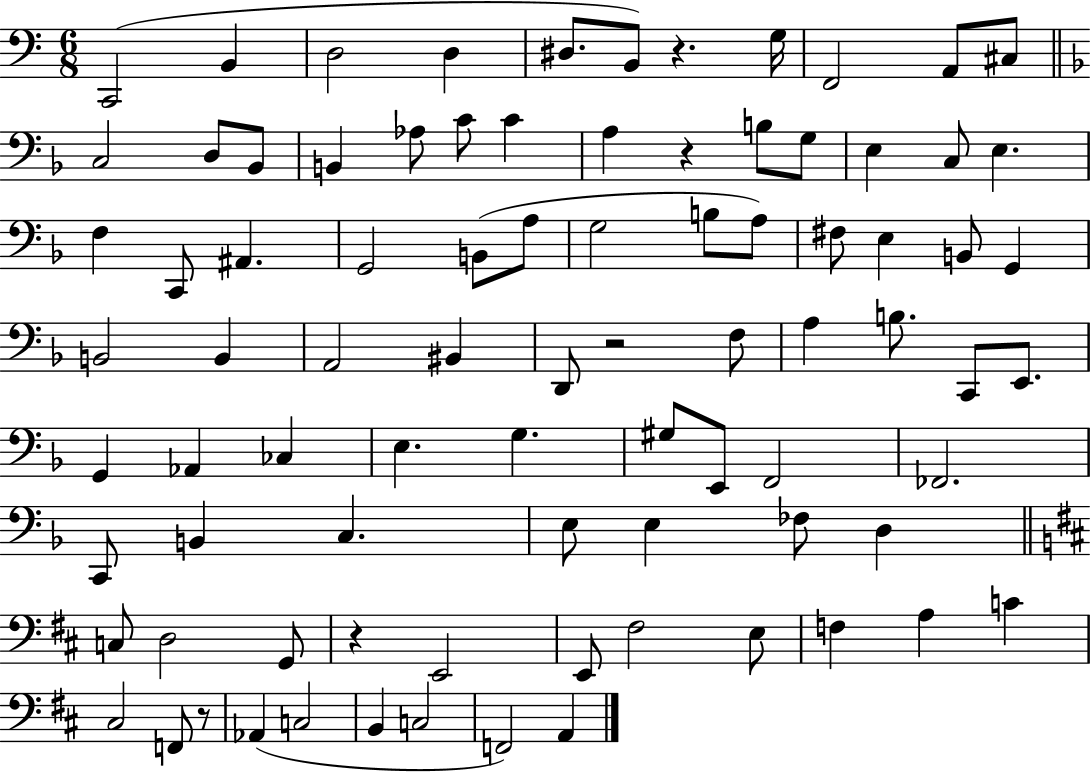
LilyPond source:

{
  \clef bass
  \numericTimeSignature
  \time 6/8
  \key c \major
  c,2( b,4 | d2 d4 | dis8. b,8) r4. g16 | f,2 a,8 cis8 | \break \bar "||" \break \key f \major c2 d8 bes,8 | b,4 aes8 c'8 c'4 | a4 r4 b8 g8 | e4 c8 e4. | \break f4 c,8 ais,4. | g,2 b,8( a8 | g2 b8 a8) | fis8 e4 b,8 g,4 | \break b,2 b,4 | a,2 bis,4 | d,8 r2 f8 | a4 b8. c,8 e,8. | \break g,4 aes,4 ces4 | e4. g4. | gis8 e,8 f,2 | fes,2. | \break c,8 b,4 c4. | e8 e4 fes8 d4 | \bar "||" \break \key b \minor c8 d2 g,8 | r4 e,2 | e,8 fis2 e8 | f4 a4 c'4 | \break cis2 f,8 r8 | aes,4( c2 | b,4 c2 | f,2) a,4 | \break \bar "|."
}